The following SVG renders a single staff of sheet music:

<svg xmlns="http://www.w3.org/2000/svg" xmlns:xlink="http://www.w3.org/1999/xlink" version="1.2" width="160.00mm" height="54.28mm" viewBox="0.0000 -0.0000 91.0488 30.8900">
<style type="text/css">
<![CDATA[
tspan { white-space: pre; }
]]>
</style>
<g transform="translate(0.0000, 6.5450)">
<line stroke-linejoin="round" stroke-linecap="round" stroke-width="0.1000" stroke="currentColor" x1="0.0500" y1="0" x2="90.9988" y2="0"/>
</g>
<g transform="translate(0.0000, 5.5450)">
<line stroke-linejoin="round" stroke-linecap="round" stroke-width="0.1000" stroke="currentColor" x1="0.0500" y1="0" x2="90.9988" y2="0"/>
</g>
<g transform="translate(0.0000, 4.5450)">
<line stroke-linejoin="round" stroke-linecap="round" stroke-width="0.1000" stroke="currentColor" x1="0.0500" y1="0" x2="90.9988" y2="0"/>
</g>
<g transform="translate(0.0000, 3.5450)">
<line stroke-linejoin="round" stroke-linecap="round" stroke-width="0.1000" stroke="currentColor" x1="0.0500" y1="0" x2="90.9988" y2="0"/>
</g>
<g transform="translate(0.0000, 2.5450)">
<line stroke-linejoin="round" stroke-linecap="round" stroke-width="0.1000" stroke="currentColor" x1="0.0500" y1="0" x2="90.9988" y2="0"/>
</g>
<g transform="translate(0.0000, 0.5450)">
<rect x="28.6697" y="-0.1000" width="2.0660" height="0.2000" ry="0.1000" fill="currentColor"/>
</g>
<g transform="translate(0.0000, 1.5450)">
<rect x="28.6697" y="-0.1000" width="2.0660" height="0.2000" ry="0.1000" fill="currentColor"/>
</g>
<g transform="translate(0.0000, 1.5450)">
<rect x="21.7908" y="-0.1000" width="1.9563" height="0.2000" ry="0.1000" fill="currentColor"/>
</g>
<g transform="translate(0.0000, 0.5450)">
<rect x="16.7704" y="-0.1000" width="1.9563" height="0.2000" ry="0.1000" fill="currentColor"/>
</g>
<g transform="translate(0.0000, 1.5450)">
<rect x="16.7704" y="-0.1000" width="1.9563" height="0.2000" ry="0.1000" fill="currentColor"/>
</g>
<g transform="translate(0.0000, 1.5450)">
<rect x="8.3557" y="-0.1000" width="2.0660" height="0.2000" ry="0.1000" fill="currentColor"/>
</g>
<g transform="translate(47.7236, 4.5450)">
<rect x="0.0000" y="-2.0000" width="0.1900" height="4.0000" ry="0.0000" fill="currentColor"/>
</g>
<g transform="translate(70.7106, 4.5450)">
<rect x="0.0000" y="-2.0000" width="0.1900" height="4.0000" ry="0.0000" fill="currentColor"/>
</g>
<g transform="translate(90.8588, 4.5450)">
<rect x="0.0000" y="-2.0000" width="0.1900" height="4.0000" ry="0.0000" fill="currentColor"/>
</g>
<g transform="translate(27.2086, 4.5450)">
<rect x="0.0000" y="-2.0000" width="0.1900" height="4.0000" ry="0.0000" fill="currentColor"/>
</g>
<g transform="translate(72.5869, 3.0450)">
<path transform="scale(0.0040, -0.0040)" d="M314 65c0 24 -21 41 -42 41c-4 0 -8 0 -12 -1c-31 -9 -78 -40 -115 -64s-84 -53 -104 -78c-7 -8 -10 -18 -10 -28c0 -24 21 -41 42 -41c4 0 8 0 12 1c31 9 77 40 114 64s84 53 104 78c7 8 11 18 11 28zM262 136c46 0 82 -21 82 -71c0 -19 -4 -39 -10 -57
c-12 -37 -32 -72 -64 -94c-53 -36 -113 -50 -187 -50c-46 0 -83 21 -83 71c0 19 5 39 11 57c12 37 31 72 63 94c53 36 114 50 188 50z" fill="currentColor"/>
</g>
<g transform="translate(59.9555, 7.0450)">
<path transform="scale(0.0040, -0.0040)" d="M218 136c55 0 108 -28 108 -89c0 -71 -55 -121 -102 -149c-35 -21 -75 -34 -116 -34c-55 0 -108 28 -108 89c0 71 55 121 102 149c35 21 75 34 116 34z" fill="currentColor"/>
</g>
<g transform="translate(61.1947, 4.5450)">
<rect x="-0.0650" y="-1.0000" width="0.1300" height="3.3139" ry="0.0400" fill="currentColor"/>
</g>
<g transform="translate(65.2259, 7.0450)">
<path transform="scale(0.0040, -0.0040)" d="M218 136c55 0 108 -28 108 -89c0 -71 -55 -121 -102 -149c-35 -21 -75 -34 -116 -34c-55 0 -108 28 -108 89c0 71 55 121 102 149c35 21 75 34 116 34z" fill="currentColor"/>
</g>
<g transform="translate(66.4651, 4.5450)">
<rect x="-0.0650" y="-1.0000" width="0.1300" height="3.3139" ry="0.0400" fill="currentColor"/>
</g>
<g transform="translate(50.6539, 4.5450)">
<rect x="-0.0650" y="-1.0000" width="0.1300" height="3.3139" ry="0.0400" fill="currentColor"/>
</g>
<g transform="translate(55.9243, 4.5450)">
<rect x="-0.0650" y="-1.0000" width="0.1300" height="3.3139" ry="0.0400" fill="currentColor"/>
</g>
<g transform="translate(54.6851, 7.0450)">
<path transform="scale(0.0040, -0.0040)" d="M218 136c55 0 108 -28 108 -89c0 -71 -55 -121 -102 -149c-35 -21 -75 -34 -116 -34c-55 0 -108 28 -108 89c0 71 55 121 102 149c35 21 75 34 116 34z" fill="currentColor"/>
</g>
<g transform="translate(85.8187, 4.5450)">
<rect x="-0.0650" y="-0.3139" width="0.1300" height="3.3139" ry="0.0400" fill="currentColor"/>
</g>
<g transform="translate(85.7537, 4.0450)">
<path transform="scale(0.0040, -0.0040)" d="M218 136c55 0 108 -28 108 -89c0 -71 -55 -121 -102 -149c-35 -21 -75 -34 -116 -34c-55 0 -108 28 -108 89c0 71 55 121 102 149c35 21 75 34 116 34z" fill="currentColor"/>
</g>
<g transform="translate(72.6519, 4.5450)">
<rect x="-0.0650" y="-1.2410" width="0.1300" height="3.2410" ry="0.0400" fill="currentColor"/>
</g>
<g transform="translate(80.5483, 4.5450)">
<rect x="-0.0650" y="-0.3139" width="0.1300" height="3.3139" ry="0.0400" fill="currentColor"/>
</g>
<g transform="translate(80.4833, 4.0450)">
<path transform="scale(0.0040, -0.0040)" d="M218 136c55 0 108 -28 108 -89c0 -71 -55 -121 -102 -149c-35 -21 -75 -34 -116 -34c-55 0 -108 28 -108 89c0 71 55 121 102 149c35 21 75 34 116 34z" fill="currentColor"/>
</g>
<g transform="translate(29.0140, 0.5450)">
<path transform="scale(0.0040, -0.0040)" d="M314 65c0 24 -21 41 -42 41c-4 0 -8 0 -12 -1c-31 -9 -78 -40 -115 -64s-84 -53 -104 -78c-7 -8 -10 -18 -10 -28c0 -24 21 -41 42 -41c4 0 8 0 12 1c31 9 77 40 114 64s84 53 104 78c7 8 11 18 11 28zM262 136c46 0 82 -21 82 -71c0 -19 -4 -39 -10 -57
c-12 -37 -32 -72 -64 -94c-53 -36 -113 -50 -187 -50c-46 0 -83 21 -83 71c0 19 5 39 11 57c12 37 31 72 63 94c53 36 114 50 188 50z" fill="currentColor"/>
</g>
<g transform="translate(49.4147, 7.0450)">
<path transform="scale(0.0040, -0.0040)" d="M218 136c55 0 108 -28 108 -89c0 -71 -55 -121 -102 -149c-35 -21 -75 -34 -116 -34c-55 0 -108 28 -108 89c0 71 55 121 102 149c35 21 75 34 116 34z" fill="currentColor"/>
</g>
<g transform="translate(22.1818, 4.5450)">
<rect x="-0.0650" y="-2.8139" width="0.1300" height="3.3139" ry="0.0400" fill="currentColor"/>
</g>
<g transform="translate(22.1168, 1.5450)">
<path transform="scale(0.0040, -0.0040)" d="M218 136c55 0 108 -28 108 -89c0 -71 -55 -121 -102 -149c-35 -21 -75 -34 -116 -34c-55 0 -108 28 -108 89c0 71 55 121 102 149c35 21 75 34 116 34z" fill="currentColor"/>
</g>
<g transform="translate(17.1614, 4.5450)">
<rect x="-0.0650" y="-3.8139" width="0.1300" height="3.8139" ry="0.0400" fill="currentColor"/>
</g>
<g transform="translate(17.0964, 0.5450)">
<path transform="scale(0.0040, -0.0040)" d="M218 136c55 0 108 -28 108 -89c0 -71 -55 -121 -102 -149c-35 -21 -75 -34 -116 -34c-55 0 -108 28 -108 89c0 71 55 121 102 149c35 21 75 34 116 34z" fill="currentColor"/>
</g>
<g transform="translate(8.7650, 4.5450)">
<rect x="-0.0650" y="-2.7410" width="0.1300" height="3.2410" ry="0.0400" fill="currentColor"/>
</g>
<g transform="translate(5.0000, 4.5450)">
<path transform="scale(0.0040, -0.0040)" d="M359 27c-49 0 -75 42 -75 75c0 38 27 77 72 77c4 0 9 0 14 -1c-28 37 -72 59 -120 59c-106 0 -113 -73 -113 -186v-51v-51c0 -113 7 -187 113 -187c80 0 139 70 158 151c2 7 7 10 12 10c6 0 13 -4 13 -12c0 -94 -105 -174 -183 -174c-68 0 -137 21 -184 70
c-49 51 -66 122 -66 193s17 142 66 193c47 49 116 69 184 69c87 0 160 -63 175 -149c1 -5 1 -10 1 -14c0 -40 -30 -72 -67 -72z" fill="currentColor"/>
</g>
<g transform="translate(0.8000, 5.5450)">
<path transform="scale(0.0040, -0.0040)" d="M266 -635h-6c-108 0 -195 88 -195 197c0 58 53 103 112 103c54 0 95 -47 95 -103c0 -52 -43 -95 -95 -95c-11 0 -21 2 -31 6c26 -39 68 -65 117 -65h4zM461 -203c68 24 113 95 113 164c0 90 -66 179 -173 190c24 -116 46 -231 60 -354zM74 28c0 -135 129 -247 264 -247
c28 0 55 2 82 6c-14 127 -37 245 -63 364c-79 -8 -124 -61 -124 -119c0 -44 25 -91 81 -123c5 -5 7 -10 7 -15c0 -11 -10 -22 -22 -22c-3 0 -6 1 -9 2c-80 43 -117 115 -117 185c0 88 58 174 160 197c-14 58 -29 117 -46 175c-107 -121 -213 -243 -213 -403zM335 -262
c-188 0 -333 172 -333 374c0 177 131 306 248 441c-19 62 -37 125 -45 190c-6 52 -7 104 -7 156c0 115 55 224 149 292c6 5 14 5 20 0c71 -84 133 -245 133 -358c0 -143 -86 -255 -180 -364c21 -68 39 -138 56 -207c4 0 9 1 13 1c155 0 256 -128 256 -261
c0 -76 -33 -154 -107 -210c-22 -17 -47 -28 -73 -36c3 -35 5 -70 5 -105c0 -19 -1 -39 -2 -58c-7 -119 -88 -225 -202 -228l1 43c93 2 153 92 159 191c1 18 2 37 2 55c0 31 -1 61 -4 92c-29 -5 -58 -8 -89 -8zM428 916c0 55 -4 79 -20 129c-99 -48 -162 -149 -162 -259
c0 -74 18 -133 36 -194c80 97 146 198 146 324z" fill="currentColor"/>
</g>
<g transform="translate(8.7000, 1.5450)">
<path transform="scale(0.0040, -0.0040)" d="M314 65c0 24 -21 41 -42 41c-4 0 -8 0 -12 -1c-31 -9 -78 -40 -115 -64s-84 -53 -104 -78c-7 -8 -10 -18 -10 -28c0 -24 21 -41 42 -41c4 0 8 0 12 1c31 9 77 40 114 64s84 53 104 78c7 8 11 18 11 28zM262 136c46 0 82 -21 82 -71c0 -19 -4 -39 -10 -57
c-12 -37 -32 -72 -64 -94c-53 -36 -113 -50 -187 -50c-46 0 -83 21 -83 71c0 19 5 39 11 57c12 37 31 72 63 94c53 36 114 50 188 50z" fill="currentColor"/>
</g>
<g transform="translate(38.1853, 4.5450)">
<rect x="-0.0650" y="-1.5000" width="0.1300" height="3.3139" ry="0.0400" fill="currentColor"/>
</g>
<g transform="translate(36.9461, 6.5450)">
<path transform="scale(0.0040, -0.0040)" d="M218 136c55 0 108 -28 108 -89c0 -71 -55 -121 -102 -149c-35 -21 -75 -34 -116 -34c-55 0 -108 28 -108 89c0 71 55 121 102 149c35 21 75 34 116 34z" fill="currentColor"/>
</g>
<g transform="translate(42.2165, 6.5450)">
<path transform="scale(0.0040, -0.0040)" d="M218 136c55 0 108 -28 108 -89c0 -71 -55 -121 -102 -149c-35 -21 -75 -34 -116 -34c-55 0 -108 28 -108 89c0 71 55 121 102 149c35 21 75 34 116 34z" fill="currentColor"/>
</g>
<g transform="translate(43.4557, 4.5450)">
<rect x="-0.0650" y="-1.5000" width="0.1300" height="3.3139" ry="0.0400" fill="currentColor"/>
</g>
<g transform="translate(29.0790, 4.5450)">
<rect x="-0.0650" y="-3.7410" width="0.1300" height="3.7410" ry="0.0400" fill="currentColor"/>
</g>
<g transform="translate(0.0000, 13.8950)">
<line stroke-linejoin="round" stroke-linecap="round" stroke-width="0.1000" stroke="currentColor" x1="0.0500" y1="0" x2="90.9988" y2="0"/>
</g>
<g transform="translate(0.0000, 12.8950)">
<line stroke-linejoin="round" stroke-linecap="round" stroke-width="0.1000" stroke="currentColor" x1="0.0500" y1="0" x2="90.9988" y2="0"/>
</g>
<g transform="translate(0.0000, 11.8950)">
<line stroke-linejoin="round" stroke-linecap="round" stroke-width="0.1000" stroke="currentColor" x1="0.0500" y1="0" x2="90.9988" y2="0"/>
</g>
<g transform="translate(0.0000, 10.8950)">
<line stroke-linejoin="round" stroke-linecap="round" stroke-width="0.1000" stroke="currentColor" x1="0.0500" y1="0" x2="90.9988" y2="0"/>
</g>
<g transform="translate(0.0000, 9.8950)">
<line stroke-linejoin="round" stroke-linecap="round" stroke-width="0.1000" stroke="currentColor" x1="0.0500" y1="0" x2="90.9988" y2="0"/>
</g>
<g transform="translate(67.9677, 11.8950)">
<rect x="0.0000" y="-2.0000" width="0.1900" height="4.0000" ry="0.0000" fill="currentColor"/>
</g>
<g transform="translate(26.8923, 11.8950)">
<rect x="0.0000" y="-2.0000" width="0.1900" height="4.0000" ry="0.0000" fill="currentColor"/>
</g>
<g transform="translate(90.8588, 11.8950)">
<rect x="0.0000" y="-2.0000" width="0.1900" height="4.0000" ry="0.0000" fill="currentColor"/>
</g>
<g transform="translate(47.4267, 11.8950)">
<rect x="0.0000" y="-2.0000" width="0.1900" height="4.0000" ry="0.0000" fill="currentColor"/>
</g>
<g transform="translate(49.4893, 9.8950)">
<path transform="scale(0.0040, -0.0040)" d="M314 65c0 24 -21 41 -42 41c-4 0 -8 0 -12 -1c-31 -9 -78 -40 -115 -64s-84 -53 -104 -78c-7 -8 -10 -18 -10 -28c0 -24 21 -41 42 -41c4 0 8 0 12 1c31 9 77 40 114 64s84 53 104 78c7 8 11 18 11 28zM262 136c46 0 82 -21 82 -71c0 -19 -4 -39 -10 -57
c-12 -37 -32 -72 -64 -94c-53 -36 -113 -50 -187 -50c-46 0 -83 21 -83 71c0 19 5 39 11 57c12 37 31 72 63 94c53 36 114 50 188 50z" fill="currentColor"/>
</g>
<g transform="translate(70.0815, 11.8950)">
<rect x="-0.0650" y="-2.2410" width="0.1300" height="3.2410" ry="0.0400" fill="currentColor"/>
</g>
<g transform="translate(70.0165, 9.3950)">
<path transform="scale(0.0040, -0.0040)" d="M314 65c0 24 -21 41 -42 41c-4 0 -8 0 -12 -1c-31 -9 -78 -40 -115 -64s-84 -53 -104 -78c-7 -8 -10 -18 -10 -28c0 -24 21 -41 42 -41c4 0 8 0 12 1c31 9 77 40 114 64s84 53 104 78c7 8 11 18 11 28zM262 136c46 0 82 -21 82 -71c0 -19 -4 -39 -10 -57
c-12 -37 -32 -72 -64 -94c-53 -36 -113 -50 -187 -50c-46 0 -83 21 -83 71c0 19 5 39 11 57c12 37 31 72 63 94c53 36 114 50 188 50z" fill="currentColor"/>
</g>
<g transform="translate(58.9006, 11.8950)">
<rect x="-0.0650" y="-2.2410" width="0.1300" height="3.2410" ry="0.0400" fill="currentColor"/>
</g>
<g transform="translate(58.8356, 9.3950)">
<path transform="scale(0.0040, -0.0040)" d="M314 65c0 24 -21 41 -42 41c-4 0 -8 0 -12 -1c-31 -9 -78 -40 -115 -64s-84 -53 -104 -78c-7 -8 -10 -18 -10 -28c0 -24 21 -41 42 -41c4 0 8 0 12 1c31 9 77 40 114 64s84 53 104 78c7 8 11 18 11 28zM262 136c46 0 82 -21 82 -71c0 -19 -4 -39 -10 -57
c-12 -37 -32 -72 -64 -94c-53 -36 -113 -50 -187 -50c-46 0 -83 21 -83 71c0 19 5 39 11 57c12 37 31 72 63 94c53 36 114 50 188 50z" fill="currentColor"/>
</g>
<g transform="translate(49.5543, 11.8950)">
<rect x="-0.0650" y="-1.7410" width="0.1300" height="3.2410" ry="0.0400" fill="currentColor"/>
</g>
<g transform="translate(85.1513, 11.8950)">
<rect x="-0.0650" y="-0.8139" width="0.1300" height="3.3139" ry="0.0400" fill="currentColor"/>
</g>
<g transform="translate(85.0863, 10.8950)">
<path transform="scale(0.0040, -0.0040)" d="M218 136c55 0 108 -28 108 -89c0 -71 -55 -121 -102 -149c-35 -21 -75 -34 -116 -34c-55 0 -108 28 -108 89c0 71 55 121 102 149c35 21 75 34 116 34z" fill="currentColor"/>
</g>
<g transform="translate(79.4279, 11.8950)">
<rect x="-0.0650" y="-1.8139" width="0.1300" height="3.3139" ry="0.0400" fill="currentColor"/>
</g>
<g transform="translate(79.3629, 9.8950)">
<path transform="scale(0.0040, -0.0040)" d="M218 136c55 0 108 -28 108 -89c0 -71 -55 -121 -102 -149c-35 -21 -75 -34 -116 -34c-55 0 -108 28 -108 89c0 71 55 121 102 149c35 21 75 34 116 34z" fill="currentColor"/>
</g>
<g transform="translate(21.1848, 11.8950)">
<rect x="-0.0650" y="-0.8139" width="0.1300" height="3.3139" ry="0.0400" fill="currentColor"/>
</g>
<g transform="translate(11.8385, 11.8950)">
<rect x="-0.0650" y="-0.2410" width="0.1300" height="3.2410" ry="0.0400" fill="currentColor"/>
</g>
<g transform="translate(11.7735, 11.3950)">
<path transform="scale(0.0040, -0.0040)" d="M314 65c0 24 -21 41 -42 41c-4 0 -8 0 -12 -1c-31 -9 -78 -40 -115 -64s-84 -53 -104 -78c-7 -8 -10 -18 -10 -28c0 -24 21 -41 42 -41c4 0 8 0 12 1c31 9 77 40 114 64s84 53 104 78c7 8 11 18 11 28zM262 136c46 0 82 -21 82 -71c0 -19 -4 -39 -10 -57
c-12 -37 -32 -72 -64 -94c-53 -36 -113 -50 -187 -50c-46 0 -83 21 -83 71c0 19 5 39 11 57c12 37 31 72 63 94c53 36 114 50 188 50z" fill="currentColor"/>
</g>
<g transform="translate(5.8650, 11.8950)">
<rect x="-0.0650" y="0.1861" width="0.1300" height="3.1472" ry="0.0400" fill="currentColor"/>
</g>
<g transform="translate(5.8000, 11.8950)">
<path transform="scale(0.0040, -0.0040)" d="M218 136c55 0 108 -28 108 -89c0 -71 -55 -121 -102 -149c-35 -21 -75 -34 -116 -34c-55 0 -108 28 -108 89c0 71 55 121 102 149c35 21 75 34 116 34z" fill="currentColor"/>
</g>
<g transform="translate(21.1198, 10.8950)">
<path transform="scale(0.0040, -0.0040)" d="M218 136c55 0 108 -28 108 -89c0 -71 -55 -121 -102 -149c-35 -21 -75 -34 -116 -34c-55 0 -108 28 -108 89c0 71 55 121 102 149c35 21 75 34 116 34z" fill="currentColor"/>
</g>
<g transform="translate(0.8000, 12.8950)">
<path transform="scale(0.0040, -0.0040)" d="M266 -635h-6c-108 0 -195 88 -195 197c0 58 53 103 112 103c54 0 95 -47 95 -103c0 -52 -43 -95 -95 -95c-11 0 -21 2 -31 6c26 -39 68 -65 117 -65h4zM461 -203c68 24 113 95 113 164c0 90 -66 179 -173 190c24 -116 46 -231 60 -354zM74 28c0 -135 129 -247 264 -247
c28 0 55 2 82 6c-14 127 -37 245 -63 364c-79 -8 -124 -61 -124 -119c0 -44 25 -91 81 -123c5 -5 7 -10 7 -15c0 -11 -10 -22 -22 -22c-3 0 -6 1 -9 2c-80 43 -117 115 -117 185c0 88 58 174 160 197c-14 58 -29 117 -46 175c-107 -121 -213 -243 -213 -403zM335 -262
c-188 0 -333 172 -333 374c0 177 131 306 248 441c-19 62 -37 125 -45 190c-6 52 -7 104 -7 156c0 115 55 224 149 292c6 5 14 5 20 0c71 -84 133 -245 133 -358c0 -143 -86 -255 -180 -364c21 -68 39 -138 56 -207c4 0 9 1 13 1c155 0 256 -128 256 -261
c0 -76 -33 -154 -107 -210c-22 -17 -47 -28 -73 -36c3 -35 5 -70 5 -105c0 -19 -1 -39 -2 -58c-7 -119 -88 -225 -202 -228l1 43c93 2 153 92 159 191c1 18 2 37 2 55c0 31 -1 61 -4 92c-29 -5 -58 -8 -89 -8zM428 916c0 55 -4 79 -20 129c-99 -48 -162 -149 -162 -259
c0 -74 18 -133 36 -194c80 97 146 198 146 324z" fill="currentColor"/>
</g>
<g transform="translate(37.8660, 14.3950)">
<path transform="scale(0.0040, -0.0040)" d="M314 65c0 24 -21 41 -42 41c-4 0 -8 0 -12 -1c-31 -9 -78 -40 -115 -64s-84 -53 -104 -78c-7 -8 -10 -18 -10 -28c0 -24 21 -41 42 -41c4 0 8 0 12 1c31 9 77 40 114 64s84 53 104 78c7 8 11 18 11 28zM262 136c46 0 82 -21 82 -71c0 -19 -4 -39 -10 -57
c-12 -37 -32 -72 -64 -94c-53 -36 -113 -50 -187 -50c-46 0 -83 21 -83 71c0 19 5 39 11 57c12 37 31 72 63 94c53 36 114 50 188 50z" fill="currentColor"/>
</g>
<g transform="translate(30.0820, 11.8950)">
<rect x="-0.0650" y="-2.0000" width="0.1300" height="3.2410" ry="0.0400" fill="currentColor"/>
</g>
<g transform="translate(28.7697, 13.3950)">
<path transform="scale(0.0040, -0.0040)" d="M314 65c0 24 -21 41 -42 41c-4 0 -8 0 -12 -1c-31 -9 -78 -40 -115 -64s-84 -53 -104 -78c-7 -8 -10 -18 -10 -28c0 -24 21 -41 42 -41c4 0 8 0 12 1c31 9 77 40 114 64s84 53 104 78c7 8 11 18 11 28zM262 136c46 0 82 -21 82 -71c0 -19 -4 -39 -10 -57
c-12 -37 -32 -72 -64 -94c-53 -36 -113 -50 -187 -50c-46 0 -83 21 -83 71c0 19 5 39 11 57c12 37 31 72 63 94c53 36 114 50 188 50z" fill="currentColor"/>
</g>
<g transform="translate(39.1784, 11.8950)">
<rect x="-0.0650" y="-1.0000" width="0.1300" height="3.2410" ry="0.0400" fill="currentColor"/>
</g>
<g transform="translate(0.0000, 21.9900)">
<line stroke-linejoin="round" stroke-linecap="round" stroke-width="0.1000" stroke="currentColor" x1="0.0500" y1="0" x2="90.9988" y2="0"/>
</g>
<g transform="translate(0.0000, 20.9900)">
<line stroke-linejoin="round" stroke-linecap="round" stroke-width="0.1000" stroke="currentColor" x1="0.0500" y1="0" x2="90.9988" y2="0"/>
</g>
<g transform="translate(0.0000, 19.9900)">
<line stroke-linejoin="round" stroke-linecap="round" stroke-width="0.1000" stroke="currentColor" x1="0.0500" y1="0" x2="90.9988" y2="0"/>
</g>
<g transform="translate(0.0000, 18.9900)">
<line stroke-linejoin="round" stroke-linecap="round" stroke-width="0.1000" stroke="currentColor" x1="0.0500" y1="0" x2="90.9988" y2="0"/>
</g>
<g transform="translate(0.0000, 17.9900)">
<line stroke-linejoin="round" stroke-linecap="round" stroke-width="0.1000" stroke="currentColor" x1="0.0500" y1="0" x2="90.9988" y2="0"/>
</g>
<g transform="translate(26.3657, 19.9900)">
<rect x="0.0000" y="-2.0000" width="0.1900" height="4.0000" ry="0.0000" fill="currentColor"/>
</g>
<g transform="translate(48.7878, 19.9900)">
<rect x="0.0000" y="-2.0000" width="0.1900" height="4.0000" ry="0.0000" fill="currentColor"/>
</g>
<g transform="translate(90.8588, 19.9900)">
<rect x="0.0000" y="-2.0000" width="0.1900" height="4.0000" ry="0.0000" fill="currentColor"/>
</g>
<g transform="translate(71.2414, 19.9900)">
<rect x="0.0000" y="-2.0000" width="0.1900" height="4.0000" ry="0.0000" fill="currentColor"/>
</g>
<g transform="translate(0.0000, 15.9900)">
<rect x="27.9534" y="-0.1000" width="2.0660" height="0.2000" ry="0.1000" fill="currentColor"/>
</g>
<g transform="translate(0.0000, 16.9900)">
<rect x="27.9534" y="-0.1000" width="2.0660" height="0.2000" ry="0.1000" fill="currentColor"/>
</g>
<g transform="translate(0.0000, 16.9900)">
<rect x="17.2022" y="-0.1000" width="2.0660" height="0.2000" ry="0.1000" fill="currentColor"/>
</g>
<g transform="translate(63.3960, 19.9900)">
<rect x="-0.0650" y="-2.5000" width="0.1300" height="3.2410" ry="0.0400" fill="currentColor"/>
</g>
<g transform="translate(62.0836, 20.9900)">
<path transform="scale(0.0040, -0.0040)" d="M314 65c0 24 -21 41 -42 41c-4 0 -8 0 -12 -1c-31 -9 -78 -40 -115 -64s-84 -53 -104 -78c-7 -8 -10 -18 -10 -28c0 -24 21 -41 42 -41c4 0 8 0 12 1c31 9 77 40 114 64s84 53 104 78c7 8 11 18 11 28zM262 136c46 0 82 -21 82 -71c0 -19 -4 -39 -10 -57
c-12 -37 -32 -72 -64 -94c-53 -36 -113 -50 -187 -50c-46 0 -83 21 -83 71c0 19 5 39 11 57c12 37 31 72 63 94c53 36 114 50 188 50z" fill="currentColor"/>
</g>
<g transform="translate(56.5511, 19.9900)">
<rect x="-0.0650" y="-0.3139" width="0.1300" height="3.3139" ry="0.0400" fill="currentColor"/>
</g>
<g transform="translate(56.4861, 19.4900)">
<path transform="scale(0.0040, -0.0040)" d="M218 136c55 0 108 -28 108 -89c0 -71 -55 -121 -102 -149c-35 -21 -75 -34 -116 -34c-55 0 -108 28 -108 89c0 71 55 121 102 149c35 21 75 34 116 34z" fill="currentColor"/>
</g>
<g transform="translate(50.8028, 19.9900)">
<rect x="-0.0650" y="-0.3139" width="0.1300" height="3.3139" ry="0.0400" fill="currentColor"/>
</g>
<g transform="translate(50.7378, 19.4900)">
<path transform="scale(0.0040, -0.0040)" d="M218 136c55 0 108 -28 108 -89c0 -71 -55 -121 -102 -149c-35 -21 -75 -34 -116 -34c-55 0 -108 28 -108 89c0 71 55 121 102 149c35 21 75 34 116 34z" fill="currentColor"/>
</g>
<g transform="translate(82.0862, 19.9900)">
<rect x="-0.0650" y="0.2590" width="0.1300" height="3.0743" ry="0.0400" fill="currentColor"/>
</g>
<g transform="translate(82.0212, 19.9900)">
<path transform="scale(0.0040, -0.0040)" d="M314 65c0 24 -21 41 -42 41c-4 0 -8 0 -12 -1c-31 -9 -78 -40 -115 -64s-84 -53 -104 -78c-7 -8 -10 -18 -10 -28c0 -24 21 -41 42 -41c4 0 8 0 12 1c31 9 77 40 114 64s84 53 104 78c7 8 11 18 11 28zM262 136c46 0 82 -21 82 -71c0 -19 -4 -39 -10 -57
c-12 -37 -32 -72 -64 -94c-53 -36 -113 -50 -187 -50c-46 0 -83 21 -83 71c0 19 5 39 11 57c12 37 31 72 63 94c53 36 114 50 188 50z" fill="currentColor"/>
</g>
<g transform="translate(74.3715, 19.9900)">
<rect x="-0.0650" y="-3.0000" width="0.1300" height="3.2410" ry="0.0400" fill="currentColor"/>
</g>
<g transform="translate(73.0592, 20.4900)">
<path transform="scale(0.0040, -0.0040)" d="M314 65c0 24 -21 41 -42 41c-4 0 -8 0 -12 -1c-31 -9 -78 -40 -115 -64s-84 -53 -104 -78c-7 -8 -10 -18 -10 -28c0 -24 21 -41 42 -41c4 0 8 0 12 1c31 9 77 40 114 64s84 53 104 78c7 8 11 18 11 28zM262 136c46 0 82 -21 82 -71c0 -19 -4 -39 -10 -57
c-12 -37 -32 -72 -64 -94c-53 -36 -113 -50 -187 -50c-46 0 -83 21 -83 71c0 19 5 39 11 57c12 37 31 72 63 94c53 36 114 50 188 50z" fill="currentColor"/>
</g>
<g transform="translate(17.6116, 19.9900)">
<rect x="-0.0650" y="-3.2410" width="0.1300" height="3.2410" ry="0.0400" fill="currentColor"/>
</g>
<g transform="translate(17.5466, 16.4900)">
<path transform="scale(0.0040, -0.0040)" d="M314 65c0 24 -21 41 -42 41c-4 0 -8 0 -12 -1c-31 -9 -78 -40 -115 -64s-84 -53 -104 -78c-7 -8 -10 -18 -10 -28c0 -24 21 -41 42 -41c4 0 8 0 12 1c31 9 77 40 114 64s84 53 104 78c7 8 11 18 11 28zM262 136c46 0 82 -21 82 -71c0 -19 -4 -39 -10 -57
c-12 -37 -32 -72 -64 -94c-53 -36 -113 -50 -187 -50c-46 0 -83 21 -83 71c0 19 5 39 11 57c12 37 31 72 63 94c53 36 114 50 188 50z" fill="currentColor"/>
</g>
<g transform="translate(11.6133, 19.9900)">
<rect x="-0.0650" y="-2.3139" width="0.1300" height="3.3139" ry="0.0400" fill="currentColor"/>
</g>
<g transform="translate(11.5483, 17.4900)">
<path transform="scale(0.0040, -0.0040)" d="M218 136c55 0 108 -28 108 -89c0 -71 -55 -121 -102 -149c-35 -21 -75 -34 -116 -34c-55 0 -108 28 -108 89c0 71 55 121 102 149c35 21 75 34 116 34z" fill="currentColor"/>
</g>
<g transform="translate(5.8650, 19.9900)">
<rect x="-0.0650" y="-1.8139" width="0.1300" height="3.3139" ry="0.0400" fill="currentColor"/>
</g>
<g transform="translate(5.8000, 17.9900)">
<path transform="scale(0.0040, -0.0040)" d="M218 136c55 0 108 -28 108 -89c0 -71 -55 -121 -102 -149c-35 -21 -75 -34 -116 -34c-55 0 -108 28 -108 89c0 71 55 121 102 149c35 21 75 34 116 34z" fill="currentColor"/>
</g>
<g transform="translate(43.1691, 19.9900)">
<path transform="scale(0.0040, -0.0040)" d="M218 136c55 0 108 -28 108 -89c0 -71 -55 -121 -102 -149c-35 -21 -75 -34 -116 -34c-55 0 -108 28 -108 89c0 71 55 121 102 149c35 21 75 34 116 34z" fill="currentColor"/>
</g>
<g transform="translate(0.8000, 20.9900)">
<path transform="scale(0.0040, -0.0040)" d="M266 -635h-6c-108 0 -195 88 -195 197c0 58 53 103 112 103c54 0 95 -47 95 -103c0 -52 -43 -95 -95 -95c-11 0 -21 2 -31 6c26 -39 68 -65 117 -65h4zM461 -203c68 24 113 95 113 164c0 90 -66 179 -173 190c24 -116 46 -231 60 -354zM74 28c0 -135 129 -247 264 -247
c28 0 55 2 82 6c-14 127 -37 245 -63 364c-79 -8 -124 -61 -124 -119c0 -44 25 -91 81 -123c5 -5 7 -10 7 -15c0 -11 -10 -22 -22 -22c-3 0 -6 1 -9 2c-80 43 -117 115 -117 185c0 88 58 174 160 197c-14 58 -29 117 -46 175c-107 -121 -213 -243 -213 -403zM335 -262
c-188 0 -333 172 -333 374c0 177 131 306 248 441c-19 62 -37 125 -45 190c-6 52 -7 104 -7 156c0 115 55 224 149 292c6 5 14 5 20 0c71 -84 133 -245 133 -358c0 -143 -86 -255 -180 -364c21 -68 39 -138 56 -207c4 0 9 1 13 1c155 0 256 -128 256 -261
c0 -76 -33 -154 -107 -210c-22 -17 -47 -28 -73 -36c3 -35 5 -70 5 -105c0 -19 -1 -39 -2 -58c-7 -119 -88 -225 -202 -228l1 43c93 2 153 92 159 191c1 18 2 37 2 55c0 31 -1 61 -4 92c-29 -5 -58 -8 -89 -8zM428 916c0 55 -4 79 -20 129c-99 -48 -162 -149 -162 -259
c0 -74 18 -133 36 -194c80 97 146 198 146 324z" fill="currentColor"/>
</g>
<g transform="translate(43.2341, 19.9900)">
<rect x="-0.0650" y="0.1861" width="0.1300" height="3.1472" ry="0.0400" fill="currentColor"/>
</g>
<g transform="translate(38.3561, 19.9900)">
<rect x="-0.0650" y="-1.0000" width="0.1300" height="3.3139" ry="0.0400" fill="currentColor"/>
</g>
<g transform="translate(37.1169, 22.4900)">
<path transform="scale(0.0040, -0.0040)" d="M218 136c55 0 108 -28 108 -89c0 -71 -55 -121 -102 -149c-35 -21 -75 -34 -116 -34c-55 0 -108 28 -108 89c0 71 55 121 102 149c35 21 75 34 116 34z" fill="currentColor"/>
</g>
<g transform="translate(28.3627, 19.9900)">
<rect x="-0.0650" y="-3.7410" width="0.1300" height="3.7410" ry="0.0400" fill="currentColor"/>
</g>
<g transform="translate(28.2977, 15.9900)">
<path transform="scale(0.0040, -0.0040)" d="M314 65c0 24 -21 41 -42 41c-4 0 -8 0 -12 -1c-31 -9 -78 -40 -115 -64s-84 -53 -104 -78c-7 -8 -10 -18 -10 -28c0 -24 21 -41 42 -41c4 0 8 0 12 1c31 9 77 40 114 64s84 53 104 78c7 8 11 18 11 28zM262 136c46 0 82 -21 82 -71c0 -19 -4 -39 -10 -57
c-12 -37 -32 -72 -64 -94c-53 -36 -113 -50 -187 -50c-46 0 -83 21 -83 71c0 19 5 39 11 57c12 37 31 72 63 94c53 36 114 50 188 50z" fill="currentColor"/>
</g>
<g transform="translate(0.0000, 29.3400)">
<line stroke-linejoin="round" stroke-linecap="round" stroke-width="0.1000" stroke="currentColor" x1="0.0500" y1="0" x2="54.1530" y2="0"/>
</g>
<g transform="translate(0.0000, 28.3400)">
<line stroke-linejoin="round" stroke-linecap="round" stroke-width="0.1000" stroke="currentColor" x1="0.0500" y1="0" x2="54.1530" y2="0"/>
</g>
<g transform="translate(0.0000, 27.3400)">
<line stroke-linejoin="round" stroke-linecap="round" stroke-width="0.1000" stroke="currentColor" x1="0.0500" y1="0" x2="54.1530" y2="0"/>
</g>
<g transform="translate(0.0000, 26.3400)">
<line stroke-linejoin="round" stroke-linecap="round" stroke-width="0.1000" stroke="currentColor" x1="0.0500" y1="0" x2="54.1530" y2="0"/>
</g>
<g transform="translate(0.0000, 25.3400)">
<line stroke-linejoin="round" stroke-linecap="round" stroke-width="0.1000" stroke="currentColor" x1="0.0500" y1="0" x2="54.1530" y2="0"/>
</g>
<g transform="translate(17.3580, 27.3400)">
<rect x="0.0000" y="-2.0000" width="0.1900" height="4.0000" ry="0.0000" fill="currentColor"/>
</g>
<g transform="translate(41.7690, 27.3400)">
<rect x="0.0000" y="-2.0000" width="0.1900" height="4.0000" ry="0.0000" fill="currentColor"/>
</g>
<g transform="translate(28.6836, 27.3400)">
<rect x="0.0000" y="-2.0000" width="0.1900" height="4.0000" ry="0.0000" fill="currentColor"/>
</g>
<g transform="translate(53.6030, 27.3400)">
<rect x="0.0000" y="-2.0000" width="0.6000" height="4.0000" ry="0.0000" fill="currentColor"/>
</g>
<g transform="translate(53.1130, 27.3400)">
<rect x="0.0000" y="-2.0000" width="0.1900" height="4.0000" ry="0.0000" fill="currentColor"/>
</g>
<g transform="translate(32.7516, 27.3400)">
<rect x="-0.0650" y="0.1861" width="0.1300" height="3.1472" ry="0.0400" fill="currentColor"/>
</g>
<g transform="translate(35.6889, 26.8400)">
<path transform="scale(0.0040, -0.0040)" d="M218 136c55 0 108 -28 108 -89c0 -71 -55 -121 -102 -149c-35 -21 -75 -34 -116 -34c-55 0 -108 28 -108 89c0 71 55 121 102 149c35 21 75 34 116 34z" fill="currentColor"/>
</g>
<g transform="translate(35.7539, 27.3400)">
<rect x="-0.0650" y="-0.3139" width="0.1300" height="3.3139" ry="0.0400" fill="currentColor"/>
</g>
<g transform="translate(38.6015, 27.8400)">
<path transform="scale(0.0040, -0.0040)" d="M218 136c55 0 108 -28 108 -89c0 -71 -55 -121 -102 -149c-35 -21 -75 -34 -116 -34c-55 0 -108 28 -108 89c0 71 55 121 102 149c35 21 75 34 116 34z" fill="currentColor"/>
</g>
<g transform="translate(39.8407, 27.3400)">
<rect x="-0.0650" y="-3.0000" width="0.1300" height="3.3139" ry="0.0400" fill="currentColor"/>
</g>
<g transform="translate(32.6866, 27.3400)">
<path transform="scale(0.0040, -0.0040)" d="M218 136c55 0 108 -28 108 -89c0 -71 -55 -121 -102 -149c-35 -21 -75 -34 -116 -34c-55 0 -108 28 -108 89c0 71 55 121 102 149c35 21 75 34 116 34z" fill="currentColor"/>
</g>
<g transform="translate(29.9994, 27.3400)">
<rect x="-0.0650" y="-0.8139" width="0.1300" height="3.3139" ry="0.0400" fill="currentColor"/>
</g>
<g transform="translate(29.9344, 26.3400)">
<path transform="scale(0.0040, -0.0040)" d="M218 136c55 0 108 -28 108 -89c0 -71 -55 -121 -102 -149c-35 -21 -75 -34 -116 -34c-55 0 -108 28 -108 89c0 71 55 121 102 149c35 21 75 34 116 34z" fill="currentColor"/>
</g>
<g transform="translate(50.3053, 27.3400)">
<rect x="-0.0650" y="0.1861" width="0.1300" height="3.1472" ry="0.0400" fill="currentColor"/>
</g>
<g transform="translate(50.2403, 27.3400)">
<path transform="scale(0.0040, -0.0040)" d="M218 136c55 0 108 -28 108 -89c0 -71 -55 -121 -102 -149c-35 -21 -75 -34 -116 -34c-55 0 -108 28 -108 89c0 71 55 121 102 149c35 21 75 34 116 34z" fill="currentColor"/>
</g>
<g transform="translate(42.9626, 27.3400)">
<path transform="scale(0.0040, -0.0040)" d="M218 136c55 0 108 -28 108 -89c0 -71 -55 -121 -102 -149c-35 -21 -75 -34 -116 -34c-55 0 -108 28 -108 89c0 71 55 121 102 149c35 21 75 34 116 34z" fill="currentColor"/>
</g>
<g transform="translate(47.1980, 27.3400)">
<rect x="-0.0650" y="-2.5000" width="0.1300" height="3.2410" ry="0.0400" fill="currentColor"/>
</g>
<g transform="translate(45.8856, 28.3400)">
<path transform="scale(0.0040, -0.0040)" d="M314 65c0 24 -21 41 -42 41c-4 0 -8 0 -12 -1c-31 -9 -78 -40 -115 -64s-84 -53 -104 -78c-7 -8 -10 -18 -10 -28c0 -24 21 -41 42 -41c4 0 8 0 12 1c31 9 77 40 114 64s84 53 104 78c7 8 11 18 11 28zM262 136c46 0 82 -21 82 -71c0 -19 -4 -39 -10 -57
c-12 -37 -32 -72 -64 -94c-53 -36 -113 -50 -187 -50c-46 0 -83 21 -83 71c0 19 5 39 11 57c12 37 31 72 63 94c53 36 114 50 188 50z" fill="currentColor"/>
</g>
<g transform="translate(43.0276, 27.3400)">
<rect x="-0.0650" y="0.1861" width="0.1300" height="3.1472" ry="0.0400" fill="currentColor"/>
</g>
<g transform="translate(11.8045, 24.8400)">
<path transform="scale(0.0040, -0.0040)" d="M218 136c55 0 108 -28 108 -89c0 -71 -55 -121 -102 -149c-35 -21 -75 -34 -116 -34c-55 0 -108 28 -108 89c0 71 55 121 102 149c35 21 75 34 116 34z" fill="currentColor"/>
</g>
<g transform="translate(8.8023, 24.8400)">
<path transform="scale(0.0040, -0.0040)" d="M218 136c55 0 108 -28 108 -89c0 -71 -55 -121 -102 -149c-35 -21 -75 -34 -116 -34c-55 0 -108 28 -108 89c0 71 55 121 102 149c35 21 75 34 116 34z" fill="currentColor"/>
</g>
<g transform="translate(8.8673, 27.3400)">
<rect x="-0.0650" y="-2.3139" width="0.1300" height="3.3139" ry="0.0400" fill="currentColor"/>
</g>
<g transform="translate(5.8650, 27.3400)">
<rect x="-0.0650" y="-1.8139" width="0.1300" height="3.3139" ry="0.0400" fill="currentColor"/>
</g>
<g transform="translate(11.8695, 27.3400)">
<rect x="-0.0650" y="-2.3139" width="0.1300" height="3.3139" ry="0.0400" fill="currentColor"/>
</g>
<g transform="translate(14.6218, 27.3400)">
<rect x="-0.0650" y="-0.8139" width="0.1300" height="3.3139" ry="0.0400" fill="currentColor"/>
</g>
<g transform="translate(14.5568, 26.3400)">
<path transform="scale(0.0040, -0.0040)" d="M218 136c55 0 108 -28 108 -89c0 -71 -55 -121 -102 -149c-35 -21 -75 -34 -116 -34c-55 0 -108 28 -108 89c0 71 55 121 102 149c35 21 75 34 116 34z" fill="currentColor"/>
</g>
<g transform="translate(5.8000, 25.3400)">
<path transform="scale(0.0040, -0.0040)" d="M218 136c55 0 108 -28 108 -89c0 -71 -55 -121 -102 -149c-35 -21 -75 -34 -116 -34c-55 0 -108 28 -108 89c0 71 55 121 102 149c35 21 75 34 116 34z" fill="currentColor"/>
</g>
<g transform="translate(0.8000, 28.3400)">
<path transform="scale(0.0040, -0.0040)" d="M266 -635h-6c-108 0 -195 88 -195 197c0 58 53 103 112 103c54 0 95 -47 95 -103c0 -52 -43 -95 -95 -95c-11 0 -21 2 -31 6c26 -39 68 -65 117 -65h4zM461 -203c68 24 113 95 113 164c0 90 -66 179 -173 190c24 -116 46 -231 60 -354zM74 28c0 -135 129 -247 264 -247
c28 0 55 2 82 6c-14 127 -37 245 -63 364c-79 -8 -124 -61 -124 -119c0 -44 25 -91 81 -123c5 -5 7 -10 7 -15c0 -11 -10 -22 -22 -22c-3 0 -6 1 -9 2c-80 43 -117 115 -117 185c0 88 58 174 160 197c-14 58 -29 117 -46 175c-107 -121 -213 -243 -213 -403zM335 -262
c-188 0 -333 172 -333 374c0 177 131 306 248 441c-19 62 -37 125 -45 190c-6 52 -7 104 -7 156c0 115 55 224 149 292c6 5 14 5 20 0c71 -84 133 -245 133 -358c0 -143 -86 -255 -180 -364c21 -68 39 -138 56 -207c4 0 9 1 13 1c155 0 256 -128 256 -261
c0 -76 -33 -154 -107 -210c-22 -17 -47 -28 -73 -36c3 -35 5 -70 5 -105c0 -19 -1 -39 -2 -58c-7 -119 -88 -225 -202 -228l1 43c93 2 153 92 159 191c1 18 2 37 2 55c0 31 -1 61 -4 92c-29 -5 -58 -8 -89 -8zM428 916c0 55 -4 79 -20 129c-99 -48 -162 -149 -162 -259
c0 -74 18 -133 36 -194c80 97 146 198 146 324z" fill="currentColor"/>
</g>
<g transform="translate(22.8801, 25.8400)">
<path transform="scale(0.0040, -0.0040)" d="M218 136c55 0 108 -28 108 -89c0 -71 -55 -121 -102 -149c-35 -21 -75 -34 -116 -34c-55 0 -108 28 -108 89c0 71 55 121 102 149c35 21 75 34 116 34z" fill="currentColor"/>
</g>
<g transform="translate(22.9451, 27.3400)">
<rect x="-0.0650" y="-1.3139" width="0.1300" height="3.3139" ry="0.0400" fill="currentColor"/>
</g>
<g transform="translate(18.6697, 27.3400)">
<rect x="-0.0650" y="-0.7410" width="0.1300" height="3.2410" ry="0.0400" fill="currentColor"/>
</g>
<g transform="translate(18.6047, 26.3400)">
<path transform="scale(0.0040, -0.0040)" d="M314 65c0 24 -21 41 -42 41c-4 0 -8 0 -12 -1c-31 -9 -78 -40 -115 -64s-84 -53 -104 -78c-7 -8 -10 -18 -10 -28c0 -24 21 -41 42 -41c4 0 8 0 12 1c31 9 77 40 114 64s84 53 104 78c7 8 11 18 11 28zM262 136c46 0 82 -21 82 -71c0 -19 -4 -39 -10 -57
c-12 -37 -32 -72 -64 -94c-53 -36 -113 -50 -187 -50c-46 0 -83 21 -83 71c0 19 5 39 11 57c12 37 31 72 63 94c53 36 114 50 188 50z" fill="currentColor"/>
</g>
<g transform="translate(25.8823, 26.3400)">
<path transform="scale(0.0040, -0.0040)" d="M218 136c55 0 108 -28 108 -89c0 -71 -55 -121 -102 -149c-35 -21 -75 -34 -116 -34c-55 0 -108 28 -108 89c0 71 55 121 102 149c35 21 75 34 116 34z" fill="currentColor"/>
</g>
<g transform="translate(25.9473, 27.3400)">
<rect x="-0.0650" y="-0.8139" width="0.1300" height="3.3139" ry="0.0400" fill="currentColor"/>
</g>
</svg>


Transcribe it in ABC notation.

X:1
T:
M:C
L:1/8
K:C
a4 c'2 a2 | c'4 E2 E2 | D2 D2 D2 D2 | e4 c2 c2 |
B2 c4 d2 | F4 D4 | f4 g4 | g4 f2 d2 |
f2 g2 b4 | c'4 D2 B2 | c2 c2 G4 | A4 B4 |
f2 g2 g2 d2 | d4 e2 d2 | d2 B2 c2 A2 | B2 G4 B2 |]